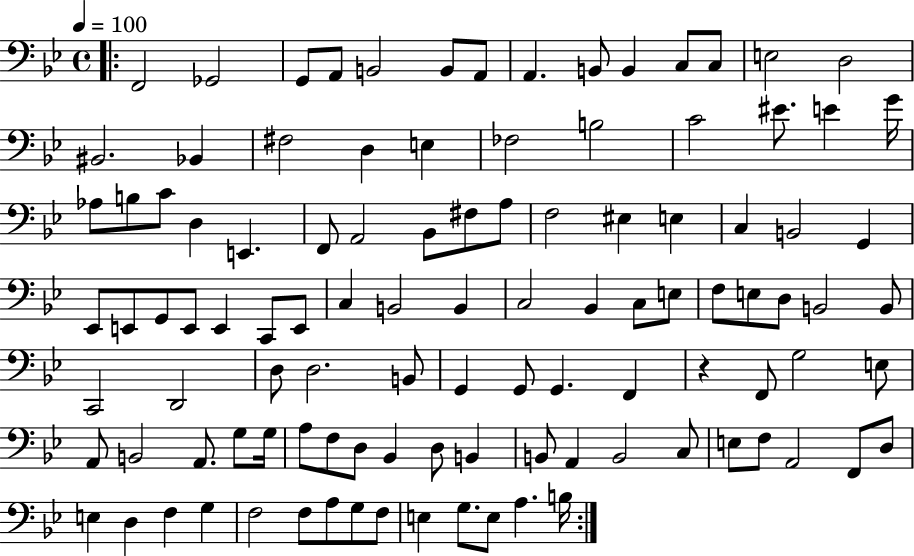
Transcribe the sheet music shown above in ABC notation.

X:1
T:
M:C
L:1/8
Q:1/4=100
K:Bb clef=bass
|: F,,4 _G,,4 | G,, A,, =B,,4 =B,, A,, | A,,3 =B,, =B,,2 C, C, | =E,4 D,4 |
^B,,6 _B,,2 | ^F,4 D,2 =E,2 | _F,4 =B,4 | C4 ^E3/2 =E2 G/2 |
_A, =B, C D,2 =E,,3 | F,, A,,4 B,, ^F, A, | F,4 ^E,2 =E,2 | C,2 =B,,4 G,,2 |
E,, =E,, G,, =E,, =E,,2 C,, =E,, | C,2 =B,,4 =B,,2 | C,4 B,,2 C, =E, | F, =E, D, =B,,4 =B,, |
C,,4 D,,4 | D, D,6 =B,, | G,,2 G,, G,,3 F,,2 | z2 F,, G,4 =E, |
A,, =B,,4 A,,3/2 G, G,/2 | A, F, D, B,,2 D, =B,,2 | =B,, A,,2 =B,,4 C, | =E, F, A,,4 F,, D, |
=E,2 D,2 F,2 G,2 | F,4 F, A, G, F, | =E,2 G,3/2 =E, A,3 =B,/2 :|